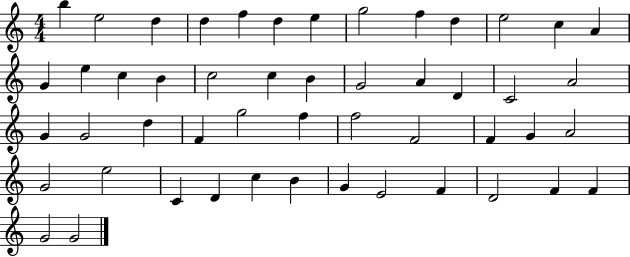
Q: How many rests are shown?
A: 0